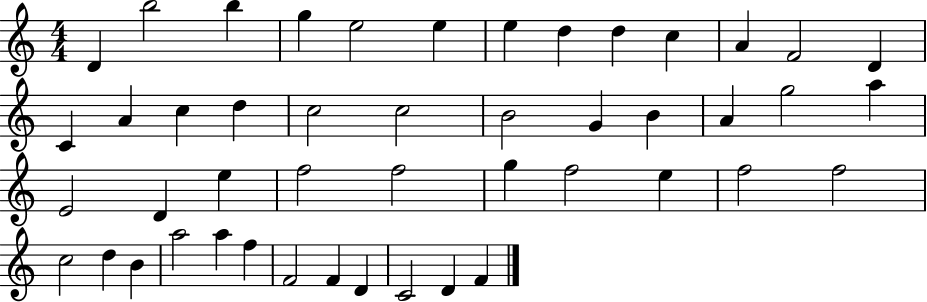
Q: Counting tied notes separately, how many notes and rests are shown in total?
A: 47